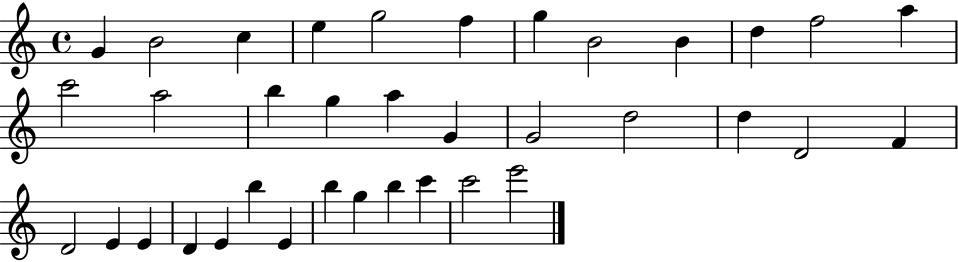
G4/q B4/h C5/q E5/q G5/h F5/q G5/q B4/h B4/q D5/q F5/h A5/q C6/h A5/h B5/q G5/q A5/q G4/q G4/h D5/h D5/q D4/h F4/q D4/h E4/q E4/q D4/q E4/q B5/q E4/q B5/q G5/q B5/q C6/q C6/h E6/h